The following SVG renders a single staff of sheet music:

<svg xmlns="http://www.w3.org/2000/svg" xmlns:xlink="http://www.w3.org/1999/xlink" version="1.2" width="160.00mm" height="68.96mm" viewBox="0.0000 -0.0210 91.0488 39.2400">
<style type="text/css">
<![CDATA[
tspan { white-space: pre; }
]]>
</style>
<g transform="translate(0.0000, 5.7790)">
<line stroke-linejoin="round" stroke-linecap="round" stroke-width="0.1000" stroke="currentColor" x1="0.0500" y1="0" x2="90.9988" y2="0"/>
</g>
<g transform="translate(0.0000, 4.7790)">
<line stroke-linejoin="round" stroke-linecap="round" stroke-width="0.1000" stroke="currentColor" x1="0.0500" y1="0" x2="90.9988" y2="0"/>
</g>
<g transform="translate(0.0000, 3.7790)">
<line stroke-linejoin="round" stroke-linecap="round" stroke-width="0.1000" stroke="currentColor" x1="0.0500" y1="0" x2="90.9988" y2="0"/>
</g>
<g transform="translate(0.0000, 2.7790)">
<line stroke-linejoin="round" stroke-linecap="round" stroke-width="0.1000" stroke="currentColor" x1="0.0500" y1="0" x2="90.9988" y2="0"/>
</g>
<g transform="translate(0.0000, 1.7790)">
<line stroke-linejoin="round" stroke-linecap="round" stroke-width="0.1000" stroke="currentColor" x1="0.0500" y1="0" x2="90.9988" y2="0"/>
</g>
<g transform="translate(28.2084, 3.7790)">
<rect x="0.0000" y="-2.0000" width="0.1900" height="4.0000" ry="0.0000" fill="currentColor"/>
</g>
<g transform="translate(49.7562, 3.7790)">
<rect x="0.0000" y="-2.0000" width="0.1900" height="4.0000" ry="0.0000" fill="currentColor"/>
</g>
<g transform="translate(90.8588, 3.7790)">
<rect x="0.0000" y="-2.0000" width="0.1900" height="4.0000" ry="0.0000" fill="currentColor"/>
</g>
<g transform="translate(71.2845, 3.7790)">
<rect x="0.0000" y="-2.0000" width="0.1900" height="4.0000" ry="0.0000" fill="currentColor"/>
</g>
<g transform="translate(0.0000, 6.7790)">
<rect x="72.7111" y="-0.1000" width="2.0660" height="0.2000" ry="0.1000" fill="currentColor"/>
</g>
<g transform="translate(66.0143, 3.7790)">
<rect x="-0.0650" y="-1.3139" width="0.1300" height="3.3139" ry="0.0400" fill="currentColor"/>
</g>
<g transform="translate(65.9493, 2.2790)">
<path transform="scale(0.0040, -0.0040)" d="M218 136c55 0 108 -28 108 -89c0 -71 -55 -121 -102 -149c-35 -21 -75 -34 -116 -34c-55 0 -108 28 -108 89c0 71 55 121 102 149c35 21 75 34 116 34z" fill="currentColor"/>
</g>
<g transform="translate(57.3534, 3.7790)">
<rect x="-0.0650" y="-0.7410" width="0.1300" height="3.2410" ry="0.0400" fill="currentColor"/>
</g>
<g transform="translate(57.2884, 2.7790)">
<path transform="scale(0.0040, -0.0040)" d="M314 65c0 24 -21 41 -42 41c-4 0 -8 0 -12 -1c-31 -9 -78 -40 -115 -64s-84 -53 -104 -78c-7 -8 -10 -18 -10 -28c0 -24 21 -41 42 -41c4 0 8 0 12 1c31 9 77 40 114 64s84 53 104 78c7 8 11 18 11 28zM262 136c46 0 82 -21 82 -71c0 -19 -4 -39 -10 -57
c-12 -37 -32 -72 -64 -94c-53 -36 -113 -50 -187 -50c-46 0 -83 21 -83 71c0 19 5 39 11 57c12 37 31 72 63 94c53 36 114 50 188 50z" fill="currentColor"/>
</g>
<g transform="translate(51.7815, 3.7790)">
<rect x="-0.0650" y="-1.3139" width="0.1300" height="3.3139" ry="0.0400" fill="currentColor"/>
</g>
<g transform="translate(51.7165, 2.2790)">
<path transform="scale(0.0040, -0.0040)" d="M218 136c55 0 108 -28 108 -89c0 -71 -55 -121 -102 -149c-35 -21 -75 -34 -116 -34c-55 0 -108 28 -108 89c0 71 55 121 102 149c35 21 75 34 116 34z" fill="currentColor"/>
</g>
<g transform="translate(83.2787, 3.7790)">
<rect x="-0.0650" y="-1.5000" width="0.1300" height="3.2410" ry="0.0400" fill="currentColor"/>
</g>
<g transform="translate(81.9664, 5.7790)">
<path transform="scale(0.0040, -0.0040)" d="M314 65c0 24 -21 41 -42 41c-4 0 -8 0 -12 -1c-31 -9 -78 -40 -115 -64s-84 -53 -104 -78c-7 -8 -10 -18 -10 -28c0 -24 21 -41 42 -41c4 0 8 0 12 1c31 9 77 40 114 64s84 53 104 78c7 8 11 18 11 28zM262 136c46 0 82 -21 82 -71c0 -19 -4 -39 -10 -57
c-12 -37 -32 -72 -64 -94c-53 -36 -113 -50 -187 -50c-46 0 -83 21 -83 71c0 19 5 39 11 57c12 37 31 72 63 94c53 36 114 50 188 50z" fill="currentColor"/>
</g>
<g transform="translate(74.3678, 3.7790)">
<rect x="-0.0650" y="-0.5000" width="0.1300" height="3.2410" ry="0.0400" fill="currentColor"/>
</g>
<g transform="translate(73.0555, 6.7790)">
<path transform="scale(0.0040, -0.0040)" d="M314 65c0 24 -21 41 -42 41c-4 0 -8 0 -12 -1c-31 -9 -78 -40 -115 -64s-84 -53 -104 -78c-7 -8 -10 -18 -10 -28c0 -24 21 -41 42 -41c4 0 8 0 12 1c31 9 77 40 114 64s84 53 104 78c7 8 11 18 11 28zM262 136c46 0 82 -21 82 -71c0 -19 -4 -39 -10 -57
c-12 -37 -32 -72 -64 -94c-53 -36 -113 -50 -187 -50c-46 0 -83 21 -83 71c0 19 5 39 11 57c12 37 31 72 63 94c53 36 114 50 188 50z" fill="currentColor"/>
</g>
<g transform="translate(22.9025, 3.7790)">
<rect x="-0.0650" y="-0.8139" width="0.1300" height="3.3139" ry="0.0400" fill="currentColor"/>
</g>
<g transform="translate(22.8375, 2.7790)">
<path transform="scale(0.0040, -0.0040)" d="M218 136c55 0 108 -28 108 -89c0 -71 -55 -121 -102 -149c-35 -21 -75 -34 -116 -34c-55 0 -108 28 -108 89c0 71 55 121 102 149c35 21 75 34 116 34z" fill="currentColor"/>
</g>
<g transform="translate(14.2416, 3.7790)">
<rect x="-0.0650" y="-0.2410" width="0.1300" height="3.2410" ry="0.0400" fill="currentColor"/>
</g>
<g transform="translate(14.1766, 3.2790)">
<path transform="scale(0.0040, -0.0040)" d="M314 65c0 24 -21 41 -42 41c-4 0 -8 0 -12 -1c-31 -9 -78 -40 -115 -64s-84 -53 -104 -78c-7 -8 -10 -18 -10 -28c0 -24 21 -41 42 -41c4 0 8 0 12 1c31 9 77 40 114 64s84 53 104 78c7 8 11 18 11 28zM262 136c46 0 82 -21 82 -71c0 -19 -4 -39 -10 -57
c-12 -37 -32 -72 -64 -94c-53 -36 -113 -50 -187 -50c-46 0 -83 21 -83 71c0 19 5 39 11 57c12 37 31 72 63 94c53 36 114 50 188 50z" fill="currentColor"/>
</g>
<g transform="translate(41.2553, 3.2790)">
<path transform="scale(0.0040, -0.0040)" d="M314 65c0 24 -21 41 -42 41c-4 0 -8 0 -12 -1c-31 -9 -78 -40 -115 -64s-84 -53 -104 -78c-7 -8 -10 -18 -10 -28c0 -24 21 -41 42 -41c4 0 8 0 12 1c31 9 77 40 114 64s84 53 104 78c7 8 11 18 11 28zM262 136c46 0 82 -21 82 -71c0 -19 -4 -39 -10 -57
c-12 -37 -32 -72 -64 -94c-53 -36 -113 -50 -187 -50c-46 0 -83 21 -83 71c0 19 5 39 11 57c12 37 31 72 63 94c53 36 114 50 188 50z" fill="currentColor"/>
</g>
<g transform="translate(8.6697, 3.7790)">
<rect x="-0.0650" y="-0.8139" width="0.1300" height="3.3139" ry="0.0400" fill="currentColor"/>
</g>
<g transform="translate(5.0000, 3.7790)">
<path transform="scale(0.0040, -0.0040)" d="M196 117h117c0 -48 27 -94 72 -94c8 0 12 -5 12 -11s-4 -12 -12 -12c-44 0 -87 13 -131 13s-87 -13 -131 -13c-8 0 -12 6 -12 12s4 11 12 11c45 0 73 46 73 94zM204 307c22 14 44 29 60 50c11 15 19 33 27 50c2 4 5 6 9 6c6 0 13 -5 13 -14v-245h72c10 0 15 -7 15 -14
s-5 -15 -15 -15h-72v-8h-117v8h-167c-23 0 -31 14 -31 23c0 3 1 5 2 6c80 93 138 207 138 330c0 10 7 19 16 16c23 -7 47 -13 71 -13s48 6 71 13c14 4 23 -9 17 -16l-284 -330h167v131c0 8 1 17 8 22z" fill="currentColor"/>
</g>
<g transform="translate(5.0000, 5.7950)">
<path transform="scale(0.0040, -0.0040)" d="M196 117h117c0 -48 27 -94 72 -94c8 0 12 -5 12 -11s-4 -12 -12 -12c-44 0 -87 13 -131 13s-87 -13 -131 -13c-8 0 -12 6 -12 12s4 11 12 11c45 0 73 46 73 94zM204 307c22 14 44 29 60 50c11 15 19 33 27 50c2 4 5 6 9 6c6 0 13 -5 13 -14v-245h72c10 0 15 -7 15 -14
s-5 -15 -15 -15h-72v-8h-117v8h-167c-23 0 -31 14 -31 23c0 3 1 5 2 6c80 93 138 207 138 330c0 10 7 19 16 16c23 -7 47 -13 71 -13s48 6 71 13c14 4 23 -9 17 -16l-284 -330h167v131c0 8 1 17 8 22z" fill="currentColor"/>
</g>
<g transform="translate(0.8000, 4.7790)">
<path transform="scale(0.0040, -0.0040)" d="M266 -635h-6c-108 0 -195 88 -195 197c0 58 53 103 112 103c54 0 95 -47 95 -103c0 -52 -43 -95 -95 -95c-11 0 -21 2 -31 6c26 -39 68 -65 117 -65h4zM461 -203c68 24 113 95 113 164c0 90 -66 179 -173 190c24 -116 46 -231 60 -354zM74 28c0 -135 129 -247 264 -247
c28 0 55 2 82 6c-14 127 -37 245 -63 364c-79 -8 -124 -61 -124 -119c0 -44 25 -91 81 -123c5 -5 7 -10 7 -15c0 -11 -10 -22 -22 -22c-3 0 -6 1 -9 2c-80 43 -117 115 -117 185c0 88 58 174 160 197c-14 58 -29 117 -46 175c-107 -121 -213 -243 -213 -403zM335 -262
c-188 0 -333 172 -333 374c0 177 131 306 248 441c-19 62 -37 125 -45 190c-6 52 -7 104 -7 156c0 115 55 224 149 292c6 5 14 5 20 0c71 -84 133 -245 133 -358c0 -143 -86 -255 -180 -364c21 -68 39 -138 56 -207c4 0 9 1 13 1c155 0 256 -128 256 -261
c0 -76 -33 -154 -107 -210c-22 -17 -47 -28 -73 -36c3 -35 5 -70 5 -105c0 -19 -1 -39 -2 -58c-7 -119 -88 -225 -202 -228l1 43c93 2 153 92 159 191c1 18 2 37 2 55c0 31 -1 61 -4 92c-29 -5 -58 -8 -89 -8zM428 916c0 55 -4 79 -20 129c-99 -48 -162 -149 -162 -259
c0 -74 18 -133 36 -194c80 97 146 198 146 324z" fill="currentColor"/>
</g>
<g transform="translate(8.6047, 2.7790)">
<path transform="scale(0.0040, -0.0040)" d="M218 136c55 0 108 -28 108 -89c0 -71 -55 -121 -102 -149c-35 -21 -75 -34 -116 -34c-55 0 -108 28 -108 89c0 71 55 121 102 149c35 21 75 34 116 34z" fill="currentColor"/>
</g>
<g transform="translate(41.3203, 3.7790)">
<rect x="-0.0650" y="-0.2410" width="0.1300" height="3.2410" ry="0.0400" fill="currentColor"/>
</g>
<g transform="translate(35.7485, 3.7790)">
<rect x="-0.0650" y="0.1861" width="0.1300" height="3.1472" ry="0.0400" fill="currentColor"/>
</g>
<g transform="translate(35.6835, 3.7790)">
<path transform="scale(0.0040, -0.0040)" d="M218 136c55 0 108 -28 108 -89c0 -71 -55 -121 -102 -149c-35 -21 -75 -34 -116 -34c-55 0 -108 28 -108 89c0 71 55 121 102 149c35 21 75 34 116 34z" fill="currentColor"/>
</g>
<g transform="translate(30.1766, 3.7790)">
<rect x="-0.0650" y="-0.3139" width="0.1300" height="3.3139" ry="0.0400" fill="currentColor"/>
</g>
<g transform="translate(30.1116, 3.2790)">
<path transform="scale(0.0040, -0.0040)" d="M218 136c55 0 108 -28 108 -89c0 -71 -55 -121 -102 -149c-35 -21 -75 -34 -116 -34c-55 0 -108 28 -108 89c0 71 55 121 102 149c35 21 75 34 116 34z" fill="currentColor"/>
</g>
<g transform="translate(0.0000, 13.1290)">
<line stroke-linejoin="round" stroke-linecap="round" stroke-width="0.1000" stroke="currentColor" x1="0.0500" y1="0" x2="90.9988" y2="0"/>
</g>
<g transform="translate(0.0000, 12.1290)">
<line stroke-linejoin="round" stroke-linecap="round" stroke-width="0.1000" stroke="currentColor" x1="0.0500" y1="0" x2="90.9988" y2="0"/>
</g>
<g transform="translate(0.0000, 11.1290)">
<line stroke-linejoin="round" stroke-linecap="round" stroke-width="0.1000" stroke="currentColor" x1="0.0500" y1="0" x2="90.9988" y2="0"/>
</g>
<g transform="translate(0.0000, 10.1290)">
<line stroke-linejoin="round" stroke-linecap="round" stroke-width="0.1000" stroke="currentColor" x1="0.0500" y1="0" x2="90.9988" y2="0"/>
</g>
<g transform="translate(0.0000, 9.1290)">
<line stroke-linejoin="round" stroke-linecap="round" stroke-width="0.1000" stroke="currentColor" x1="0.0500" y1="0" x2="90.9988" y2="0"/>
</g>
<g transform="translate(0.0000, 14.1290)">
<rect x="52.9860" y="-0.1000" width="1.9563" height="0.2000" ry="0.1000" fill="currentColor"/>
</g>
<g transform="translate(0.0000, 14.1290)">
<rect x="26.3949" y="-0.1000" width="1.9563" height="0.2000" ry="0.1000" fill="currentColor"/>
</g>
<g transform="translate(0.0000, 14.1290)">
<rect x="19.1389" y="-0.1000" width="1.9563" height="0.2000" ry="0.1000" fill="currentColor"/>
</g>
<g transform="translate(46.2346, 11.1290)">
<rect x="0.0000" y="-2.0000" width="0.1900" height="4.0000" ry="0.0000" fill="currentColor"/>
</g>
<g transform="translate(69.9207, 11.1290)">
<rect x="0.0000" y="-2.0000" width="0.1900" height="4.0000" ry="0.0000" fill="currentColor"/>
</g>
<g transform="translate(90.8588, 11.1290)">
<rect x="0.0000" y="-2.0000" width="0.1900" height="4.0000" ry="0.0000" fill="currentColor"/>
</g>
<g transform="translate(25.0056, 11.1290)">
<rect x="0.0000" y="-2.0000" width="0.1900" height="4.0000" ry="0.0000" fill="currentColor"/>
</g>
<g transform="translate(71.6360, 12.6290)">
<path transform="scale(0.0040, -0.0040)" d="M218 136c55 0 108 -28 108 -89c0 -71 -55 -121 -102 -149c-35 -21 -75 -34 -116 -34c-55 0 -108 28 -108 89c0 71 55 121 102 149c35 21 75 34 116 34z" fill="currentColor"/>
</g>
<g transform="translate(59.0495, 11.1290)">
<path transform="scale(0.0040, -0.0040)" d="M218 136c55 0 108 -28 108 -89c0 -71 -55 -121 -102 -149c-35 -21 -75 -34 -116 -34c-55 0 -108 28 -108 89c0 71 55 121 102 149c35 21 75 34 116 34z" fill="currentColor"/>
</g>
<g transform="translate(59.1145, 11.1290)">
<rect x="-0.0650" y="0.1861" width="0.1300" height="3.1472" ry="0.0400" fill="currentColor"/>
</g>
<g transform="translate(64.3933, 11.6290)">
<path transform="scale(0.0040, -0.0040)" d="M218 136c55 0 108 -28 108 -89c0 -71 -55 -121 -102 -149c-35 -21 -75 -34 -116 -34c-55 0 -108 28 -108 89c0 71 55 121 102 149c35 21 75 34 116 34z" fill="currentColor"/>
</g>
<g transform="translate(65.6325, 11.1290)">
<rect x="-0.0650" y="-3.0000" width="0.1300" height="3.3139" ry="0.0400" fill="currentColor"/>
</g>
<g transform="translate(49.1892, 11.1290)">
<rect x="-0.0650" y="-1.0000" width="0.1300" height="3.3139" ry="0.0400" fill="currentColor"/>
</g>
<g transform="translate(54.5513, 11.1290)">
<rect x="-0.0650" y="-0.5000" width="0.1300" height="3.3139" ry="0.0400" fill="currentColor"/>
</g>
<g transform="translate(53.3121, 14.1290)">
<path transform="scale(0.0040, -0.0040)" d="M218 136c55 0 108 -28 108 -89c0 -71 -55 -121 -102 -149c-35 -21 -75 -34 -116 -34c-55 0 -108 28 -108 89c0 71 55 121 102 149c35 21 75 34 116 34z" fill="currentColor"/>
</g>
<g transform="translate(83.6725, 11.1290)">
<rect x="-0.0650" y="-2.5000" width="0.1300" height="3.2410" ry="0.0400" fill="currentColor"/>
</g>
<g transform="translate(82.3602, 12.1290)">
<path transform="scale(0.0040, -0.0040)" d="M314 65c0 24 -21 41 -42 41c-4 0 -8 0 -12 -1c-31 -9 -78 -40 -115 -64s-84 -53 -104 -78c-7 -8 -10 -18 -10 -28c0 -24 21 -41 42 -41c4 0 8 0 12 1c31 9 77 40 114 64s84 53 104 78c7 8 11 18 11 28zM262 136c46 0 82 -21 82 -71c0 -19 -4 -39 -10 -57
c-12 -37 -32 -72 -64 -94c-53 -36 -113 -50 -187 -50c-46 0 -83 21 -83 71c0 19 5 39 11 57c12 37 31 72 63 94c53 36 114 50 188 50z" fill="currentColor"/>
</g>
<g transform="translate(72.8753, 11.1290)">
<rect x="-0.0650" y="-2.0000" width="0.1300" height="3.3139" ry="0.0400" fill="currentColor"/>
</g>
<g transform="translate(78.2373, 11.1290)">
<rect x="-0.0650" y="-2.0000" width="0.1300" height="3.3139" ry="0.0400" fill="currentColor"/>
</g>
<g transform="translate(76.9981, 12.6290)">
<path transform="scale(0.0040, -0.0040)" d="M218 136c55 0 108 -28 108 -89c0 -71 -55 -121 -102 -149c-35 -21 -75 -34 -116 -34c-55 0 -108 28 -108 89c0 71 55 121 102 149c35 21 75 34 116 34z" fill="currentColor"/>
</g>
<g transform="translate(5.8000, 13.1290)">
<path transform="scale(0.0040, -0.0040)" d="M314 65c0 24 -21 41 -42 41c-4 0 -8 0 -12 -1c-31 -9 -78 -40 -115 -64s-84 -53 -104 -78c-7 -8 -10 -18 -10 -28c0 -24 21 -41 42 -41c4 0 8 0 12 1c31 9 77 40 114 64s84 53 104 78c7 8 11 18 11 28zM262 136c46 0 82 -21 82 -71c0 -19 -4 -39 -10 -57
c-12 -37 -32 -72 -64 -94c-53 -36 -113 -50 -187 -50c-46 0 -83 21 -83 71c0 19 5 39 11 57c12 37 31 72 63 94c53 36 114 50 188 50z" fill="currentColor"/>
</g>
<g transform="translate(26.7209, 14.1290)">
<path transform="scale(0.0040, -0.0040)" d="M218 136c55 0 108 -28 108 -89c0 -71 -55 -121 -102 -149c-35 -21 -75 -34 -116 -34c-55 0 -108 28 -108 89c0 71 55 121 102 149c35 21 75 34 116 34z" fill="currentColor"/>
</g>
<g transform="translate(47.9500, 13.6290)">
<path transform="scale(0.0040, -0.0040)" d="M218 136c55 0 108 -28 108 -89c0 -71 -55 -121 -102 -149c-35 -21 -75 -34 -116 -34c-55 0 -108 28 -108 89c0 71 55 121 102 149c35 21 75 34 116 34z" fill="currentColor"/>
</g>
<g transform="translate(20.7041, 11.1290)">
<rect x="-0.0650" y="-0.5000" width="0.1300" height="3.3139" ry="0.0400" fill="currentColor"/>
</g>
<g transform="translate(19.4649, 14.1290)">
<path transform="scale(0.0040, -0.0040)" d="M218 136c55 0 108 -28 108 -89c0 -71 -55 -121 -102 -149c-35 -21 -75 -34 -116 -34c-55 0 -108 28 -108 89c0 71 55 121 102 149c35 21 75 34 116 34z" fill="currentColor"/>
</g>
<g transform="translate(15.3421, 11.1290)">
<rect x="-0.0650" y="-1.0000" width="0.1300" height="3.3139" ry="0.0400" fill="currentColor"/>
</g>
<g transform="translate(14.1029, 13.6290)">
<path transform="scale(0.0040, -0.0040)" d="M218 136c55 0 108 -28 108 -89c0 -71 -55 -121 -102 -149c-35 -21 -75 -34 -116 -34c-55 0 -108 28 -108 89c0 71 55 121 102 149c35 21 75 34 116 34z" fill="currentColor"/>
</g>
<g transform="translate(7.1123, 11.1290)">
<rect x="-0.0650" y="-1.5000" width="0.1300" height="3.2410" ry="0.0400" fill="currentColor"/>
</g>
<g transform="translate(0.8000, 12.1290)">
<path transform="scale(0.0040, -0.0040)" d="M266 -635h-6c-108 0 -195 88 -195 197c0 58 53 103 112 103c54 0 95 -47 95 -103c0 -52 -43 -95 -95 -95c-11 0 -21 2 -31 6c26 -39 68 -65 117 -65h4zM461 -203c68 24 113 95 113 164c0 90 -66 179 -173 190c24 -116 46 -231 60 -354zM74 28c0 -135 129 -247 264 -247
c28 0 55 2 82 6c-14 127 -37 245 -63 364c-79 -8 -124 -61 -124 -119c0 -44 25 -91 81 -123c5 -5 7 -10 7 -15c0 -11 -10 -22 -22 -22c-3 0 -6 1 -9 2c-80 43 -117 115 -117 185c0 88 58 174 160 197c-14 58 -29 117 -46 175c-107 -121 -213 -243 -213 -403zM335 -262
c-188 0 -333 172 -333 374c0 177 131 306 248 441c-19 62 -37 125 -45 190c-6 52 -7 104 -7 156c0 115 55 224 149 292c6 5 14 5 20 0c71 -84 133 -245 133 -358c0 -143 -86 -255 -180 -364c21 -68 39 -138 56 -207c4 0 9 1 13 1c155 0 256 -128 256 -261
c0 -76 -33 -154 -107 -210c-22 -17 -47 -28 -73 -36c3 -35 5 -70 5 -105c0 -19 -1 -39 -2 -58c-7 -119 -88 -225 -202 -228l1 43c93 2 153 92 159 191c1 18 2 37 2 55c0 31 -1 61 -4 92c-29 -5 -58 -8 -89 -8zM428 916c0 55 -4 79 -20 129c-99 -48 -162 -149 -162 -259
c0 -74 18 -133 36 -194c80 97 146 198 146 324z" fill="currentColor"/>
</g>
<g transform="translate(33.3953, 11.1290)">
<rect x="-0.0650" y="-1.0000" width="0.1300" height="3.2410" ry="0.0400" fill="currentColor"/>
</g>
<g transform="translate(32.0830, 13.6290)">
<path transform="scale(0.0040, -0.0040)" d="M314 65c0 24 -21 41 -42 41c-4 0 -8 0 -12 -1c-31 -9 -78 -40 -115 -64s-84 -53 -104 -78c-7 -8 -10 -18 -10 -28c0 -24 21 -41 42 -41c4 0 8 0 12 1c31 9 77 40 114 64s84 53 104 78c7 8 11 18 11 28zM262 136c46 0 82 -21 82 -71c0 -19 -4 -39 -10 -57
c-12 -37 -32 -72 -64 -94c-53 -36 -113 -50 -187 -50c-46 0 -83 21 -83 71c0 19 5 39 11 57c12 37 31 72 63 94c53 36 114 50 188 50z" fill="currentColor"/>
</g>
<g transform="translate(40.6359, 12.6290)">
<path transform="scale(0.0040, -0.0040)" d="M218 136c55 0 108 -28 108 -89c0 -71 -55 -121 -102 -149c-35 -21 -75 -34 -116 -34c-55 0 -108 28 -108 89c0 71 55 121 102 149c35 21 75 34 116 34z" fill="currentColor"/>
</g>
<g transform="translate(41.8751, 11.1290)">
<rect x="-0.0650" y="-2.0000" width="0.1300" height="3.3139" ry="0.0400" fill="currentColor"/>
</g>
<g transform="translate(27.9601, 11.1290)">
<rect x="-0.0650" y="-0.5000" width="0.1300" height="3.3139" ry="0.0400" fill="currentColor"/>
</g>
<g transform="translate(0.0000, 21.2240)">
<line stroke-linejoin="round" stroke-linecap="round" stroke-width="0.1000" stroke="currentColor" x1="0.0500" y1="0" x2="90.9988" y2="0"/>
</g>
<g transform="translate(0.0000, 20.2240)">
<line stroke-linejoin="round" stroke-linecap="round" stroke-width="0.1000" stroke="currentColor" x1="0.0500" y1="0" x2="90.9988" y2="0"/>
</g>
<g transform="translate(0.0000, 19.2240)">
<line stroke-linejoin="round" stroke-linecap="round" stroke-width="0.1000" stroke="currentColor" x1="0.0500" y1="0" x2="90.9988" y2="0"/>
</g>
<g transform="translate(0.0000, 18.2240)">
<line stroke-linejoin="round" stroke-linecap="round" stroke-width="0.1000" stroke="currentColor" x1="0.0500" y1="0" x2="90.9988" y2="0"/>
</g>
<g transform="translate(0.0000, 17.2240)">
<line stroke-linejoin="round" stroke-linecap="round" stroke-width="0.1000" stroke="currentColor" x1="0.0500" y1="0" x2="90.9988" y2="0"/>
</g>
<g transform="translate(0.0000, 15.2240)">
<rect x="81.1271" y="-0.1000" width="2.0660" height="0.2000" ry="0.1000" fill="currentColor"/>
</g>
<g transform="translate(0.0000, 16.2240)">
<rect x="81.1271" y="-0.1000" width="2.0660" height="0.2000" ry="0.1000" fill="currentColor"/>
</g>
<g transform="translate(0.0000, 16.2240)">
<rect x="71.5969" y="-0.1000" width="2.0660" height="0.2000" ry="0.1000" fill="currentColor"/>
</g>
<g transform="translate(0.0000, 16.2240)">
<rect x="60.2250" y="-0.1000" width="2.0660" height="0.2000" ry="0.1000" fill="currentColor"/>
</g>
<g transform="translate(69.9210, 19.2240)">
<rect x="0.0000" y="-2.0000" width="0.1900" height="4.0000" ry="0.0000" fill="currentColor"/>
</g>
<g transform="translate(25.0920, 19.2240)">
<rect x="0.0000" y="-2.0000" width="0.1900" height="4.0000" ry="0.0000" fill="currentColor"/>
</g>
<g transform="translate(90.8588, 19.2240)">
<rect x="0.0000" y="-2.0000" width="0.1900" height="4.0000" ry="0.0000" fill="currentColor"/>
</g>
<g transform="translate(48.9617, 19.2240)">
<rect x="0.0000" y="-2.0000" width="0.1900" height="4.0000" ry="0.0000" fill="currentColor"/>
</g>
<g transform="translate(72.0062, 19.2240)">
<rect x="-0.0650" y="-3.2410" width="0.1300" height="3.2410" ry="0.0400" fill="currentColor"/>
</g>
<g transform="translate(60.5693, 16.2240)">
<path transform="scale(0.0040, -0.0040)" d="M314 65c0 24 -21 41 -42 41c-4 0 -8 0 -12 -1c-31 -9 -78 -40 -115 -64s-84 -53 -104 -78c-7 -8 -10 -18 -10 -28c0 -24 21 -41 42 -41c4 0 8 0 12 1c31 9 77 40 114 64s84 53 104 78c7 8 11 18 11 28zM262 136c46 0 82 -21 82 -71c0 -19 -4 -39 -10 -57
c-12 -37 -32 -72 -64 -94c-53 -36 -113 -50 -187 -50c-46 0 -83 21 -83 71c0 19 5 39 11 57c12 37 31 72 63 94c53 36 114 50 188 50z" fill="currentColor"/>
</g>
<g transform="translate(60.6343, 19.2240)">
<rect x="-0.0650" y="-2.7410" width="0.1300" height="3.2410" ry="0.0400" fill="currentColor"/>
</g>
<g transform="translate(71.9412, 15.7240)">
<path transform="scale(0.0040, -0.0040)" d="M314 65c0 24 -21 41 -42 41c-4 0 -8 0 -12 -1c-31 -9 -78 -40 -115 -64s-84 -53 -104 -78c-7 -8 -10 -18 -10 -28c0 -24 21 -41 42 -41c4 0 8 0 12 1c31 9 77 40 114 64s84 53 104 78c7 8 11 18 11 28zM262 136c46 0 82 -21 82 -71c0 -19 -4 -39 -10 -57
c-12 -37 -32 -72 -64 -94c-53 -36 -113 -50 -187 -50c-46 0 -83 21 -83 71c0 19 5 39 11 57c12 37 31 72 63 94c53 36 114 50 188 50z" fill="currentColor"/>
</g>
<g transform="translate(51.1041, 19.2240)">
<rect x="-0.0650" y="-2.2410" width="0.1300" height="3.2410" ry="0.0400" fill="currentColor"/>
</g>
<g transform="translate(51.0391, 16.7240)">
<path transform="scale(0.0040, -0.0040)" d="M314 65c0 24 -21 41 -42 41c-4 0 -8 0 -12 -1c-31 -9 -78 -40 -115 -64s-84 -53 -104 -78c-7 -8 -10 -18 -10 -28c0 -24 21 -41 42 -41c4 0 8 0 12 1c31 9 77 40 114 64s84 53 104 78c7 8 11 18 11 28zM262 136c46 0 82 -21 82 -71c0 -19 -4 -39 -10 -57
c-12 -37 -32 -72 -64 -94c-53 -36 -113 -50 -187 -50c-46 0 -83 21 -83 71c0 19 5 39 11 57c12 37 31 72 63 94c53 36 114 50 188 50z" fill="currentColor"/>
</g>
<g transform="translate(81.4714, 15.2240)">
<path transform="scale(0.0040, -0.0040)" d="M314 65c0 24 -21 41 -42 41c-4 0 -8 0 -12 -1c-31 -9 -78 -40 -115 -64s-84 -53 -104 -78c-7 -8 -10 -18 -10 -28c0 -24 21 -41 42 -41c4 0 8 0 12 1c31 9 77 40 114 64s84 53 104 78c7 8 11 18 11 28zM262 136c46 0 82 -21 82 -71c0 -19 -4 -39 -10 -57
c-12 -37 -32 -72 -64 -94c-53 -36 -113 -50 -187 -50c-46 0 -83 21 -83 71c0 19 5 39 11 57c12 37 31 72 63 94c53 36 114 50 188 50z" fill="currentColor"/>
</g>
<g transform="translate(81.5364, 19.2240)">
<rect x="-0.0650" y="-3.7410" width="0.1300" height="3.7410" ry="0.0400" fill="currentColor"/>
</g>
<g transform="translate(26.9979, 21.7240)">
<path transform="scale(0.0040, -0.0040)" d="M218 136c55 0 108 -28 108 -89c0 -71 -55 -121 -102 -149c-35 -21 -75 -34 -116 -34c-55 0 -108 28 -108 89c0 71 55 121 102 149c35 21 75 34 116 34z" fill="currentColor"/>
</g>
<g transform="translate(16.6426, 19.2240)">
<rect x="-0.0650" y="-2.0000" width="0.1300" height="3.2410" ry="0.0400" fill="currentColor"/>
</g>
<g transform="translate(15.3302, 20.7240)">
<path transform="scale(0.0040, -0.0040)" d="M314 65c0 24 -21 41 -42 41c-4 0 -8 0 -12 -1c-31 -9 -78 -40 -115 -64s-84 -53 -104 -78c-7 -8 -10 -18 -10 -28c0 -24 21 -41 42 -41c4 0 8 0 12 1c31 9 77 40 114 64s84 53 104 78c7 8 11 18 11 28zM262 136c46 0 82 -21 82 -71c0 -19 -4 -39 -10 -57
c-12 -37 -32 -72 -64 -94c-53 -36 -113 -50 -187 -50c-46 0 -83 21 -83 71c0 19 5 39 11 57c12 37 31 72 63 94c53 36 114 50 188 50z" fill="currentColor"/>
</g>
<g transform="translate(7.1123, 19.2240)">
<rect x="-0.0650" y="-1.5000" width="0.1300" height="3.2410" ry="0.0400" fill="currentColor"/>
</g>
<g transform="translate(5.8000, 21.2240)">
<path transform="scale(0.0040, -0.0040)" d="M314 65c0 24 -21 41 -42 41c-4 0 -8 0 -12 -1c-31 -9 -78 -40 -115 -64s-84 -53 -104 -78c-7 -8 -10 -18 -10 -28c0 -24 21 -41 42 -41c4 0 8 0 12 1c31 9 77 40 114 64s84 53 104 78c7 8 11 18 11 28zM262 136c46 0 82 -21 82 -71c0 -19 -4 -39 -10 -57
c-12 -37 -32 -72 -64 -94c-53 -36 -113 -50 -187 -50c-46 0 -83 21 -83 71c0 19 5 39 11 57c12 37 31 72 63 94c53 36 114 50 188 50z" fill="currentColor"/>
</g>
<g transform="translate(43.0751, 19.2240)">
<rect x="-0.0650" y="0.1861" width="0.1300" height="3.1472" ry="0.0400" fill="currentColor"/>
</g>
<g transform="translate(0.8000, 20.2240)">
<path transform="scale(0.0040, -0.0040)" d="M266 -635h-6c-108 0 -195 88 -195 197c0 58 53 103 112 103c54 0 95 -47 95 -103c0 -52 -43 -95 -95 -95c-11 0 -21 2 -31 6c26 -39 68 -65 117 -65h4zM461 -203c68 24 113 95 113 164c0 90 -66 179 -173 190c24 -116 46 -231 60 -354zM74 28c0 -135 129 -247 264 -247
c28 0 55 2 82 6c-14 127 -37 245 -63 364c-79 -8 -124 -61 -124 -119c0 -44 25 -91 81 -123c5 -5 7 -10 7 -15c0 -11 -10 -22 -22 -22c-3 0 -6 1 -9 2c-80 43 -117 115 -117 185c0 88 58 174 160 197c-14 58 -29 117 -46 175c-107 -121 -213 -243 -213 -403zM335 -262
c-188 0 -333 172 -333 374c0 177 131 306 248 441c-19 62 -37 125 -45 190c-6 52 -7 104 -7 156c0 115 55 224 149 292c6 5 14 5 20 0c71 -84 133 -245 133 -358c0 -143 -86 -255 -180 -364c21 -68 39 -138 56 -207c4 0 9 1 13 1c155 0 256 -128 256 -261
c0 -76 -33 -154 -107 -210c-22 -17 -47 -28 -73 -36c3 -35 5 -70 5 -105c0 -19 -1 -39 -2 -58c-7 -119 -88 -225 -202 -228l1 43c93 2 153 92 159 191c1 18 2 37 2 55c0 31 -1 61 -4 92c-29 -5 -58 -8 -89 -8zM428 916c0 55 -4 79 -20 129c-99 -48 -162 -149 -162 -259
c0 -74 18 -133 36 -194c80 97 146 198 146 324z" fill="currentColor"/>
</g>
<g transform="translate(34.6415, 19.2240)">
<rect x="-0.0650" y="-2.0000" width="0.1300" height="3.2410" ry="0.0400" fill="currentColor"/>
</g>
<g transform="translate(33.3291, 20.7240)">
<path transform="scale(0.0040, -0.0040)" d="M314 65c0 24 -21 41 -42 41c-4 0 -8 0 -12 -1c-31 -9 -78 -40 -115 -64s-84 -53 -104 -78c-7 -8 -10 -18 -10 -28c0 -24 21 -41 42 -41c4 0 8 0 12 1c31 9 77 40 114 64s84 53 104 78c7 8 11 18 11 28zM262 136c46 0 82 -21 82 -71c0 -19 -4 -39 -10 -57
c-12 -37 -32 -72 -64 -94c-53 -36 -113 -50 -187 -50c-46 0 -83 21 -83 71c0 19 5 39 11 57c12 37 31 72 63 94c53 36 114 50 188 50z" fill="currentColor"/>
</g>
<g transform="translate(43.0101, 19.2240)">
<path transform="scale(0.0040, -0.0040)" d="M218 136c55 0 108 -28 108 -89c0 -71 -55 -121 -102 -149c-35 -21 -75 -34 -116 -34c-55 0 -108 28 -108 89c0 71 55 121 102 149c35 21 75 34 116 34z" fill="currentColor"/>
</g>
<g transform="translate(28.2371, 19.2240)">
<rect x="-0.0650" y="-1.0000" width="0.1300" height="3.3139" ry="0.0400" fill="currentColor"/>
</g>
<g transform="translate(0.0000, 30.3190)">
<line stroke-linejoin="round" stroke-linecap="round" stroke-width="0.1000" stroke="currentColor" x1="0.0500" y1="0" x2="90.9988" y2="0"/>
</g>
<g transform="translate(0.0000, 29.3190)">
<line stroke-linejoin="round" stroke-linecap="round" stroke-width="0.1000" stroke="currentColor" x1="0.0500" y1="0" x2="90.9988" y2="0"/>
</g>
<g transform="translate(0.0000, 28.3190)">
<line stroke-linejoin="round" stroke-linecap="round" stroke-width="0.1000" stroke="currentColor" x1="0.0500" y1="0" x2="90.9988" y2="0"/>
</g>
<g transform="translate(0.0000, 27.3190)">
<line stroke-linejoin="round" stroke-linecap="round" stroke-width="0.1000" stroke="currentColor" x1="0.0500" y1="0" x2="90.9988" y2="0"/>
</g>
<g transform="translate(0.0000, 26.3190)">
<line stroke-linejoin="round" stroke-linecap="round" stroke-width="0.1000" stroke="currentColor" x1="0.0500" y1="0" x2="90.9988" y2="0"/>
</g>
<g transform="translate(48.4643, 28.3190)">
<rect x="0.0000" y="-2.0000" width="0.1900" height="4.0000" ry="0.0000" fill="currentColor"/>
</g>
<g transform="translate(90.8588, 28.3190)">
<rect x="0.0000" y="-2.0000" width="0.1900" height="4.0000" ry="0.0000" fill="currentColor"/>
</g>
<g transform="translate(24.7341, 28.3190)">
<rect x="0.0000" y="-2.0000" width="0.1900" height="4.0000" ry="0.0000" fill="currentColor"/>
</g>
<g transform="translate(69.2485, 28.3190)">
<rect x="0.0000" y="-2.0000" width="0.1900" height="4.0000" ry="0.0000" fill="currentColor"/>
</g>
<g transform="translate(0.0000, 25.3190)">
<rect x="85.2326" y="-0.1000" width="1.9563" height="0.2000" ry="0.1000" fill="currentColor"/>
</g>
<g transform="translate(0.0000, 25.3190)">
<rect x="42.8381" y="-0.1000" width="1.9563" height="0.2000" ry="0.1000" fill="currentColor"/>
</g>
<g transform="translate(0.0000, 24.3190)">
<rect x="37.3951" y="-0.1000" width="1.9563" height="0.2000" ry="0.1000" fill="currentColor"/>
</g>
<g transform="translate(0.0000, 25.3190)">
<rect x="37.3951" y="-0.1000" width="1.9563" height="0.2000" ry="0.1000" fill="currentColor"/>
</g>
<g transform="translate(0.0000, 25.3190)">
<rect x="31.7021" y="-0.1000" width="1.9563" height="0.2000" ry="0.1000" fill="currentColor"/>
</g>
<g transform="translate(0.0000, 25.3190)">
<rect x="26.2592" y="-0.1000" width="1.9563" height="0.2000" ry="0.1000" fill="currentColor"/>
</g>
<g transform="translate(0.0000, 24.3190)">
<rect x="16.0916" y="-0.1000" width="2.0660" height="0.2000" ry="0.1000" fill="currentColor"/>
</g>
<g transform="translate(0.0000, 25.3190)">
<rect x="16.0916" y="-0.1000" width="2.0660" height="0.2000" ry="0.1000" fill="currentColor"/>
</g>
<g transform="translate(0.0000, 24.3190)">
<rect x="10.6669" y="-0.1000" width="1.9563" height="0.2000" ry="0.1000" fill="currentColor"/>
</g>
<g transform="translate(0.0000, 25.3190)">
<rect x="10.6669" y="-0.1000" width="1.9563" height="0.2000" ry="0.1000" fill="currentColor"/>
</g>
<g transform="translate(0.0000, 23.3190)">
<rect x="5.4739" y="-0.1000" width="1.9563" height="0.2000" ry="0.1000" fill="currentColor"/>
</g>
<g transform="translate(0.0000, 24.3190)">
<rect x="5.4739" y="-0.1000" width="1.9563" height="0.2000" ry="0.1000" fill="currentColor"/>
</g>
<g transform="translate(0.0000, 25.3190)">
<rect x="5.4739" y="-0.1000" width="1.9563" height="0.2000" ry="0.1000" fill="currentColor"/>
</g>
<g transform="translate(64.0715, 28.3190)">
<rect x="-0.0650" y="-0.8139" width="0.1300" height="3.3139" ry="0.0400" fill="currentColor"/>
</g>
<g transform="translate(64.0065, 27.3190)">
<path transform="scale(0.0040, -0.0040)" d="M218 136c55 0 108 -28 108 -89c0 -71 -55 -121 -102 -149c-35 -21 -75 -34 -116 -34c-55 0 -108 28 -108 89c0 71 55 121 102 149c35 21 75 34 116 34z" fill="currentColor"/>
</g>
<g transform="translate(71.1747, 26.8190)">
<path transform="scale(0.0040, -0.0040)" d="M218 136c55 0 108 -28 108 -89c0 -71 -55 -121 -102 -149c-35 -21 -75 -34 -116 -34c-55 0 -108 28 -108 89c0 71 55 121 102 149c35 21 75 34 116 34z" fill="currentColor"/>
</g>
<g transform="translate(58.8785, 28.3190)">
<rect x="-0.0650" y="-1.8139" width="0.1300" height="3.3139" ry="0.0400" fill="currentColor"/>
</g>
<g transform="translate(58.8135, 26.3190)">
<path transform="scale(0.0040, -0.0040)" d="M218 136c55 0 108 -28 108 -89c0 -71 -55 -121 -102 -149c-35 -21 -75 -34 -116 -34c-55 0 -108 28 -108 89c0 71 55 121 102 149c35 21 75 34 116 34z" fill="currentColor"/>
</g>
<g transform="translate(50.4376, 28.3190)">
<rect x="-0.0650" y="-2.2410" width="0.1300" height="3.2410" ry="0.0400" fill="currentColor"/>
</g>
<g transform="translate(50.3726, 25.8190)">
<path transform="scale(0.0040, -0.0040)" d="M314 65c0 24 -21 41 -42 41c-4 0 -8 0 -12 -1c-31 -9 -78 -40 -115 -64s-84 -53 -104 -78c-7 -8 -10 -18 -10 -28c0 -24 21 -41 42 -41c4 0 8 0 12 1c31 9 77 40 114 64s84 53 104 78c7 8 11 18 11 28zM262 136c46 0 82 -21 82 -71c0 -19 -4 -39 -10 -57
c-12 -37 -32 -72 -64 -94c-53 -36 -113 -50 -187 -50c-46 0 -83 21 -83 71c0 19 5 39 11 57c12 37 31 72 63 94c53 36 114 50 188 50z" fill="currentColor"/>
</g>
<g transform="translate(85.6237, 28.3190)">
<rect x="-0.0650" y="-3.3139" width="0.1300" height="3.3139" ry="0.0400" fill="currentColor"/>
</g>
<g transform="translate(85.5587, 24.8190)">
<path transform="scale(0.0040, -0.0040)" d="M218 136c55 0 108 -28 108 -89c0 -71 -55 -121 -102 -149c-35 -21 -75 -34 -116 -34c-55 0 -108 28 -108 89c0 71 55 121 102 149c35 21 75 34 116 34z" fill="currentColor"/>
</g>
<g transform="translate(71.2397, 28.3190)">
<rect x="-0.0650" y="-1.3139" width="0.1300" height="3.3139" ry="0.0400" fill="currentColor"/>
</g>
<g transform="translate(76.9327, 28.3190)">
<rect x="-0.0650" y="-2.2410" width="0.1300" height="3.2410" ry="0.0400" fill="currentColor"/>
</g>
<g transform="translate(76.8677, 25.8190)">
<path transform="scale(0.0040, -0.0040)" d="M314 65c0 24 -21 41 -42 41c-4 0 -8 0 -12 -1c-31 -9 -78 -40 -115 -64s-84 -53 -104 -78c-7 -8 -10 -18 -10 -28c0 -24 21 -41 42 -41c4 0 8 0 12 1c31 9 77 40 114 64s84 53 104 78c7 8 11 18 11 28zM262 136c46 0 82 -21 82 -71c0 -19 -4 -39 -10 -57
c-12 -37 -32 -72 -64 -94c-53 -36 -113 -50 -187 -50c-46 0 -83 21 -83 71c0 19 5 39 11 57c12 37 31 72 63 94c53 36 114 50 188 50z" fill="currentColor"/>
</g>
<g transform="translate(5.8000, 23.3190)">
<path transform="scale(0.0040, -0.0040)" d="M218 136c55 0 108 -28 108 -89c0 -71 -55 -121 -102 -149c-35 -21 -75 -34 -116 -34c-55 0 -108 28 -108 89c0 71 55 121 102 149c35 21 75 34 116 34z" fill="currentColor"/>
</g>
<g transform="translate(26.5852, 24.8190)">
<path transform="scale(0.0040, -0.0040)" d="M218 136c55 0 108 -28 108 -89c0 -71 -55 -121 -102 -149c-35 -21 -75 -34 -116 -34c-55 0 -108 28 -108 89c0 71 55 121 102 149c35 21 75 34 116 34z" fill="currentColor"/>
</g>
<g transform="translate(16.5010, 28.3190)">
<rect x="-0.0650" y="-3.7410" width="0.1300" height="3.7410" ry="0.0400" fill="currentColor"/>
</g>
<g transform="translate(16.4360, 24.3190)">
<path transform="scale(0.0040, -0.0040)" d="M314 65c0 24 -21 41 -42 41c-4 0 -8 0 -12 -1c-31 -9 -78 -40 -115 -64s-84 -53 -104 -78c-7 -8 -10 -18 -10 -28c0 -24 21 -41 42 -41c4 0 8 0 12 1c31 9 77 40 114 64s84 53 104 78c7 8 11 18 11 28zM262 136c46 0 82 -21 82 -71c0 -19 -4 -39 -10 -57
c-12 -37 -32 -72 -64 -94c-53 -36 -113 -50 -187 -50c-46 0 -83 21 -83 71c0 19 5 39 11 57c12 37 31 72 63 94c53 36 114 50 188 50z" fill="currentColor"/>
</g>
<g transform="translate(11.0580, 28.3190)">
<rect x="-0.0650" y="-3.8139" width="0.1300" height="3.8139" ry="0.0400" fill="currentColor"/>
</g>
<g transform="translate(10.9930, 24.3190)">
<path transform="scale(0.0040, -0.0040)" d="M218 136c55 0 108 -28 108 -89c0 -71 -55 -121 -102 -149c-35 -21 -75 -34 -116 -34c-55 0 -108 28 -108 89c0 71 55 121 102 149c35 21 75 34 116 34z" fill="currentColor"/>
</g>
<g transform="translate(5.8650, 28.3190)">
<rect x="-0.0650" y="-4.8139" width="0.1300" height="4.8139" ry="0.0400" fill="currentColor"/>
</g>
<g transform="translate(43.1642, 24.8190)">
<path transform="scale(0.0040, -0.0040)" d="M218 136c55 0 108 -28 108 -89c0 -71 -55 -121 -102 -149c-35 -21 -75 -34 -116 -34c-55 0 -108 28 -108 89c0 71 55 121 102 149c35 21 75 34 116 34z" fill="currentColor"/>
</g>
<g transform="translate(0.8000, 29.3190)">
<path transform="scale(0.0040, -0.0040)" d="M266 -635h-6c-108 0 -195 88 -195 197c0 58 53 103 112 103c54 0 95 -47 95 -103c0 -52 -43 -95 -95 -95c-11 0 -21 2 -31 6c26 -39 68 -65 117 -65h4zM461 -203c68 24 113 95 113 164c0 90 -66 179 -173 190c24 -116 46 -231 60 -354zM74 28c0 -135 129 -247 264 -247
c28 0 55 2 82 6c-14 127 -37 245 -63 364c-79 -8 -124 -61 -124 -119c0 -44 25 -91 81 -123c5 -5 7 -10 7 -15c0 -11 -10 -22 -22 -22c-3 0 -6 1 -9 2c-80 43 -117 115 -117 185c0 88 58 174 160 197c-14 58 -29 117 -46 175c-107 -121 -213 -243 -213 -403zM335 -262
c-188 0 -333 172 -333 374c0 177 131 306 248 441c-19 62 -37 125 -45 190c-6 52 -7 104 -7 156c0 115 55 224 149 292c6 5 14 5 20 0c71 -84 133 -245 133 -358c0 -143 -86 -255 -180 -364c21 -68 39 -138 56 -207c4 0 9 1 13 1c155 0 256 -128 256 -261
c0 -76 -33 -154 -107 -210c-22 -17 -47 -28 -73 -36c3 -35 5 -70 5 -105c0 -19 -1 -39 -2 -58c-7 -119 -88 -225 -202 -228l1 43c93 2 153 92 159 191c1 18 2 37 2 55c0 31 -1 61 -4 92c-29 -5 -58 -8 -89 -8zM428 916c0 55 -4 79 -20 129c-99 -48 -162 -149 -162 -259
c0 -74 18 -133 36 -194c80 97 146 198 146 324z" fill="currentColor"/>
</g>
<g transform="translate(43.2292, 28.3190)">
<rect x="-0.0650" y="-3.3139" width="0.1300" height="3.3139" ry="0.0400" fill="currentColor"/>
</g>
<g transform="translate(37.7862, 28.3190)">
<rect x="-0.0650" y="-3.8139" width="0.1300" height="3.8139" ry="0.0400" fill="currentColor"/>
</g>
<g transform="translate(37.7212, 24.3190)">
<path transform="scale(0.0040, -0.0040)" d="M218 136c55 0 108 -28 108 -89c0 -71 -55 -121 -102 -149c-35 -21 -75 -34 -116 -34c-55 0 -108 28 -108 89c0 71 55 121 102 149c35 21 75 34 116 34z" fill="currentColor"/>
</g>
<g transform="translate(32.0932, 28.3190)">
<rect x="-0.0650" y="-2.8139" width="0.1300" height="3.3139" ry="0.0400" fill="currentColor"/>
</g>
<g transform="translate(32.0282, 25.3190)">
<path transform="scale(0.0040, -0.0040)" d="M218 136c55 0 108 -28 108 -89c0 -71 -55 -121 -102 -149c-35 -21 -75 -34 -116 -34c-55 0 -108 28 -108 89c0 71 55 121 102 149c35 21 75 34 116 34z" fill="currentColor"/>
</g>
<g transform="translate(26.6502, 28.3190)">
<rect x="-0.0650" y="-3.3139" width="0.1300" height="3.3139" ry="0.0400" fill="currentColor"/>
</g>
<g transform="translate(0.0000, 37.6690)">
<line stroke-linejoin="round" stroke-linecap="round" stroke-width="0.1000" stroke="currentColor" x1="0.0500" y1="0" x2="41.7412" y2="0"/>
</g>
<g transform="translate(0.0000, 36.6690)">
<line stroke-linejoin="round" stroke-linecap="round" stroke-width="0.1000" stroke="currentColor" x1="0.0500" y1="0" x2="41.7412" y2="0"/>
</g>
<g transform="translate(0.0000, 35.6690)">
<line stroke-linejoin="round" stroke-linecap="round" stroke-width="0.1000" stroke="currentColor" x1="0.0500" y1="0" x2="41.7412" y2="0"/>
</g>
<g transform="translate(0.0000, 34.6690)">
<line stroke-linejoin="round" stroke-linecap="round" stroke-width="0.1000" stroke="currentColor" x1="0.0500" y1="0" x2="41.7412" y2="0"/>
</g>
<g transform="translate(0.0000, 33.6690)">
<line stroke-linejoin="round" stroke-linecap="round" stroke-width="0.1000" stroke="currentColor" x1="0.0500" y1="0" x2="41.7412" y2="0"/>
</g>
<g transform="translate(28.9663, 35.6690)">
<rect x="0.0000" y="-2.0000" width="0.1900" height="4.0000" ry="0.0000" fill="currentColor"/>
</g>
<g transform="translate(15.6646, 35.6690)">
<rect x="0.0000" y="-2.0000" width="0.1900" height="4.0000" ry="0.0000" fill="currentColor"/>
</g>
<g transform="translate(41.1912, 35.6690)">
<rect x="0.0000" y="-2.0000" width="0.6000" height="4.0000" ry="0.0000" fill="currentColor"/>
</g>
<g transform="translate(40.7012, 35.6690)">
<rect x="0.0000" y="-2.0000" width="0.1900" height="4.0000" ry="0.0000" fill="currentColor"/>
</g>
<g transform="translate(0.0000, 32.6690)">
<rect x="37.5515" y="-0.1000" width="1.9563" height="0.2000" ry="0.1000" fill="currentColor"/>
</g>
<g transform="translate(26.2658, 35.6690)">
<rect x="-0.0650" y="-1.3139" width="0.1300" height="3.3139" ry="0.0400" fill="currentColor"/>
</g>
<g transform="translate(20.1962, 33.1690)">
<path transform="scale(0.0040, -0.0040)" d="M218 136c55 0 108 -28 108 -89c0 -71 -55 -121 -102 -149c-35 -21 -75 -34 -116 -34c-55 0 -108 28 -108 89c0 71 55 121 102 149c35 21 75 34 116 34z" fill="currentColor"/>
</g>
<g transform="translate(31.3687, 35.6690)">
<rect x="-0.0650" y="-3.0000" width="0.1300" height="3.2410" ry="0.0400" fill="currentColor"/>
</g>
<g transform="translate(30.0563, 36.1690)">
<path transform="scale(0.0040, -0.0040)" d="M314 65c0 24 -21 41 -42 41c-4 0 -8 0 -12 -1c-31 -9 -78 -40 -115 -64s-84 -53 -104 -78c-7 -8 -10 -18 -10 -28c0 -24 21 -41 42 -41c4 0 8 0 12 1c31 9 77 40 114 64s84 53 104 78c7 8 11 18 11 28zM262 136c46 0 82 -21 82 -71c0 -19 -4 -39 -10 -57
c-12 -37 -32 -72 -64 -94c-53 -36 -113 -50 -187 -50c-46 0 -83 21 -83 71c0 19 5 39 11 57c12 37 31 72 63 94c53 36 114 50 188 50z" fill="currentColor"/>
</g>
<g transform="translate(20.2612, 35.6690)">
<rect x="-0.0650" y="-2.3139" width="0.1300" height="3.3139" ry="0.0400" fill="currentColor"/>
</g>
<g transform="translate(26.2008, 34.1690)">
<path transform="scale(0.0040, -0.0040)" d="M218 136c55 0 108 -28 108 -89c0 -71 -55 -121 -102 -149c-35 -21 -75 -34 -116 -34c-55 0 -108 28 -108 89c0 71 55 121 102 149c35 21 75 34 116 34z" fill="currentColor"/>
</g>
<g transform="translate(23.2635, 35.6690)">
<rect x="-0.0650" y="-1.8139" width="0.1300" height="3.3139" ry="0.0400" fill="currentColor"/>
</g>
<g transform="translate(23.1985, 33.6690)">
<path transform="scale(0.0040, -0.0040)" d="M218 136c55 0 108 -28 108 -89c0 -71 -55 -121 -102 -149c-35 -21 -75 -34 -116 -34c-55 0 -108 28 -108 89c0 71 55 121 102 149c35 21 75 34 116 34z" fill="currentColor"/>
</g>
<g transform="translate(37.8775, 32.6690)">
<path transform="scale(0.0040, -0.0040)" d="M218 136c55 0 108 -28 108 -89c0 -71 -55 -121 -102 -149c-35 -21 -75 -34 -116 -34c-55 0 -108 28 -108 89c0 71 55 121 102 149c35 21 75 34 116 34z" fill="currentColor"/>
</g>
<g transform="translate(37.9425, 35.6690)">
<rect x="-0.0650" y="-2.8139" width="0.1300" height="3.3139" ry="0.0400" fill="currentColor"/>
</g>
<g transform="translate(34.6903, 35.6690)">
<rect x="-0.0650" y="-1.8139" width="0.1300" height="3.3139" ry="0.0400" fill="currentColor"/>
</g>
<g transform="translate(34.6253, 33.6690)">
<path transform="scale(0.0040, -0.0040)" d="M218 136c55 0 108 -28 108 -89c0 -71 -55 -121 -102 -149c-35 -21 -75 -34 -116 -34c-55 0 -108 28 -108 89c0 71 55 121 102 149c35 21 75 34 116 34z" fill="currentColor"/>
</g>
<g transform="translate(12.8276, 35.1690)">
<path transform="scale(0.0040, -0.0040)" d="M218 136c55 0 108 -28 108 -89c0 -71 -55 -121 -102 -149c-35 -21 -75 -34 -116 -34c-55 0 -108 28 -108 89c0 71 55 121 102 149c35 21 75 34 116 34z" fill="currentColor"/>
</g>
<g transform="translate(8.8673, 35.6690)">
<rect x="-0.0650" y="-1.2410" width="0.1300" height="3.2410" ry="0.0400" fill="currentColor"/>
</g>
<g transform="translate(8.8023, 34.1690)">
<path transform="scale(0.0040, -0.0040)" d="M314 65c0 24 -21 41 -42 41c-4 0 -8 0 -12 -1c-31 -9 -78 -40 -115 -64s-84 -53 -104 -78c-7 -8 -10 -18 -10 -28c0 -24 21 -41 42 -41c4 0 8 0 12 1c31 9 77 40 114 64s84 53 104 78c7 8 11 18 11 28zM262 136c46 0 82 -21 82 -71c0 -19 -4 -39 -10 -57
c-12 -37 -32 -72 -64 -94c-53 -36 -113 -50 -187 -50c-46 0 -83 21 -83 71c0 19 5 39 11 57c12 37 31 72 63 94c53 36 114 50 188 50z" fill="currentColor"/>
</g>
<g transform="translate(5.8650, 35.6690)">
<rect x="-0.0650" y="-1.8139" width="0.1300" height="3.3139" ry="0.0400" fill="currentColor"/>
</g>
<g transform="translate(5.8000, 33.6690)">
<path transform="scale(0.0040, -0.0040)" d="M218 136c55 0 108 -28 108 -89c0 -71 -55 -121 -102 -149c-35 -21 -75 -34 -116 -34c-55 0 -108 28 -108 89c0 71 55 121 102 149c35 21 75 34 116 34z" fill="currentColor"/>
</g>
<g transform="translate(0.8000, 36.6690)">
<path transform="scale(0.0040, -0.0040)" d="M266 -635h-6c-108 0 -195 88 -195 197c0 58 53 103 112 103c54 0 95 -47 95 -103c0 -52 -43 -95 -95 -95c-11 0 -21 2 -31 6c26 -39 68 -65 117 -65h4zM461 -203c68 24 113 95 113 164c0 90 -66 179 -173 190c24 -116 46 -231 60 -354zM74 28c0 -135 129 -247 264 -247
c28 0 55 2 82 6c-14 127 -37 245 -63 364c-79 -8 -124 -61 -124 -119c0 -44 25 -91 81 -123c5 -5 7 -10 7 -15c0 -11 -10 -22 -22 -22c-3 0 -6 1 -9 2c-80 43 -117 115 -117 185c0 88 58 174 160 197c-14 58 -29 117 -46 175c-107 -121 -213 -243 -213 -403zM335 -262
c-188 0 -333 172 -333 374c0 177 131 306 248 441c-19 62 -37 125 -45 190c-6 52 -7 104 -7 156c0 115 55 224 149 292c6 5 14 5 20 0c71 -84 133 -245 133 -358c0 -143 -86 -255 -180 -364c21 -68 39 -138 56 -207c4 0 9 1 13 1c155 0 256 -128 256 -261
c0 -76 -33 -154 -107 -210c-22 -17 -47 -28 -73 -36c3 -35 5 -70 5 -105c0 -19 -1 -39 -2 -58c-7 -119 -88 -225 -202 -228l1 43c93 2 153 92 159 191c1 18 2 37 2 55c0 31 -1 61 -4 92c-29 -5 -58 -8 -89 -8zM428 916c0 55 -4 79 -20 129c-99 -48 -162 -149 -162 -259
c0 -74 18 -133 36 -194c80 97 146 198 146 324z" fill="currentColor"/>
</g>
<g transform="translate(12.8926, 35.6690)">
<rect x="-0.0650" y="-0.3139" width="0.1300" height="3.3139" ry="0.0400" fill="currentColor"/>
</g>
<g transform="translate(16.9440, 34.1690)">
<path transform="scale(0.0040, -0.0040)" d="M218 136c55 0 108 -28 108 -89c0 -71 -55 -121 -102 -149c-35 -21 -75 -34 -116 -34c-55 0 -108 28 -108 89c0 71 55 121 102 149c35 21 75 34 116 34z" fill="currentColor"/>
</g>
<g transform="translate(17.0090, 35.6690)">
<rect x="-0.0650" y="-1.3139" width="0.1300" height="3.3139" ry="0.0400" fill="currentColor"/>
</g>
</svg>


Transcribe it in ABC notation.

X:1
T:
M:4/4
L:1/8
K:C
d2 c4 d2 | c2 B2 c4 | e2 d4 e2 | C4 E4 |
E4 D2 C2 | C2 D4 F2 | D2 C2 B2 A2 | F2 F2 G4 |
E4 F4 | D2 F4 B2 | g4 a4 | b4 c'4 |
e'2 c'2 c'4 | b2 a2 c'2 b2 | g4 f2 d2 | e2 g4 b2 |
f2 e4 c2 | e2 g2 f2 e2 | A4 f2 a2 |]